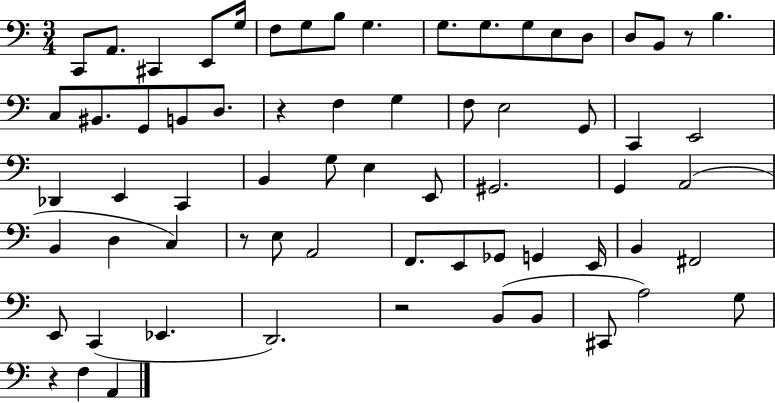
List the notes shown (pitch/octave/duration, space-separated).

C2/e A2/e. C#2/q E2/e G3/s F3/e G3/e B3/e G3/q. G3/e. G3/e. G3/e E3/e D3/e D3/e B2/e R/e B3/q. C3/e B#2/e. G2/e B2/e D3/e. R/q F3/q G3/q F3/e E3/h G2/e C2/q E2/h Db2/q E2/q C2/q B2/q G3/e E3/q E2/e G#2/h. G2/q A2/h B2/q D3/q C3/q R/e E3/e A2/h F2/e. E2/e Gb2/e G2/q E2/s B2/q F#2/h E2/e C2/q Eb2/q. D2/h. R/h B2/e B2/e C#2/e A3/h G3/e R/q F3/q A2/q